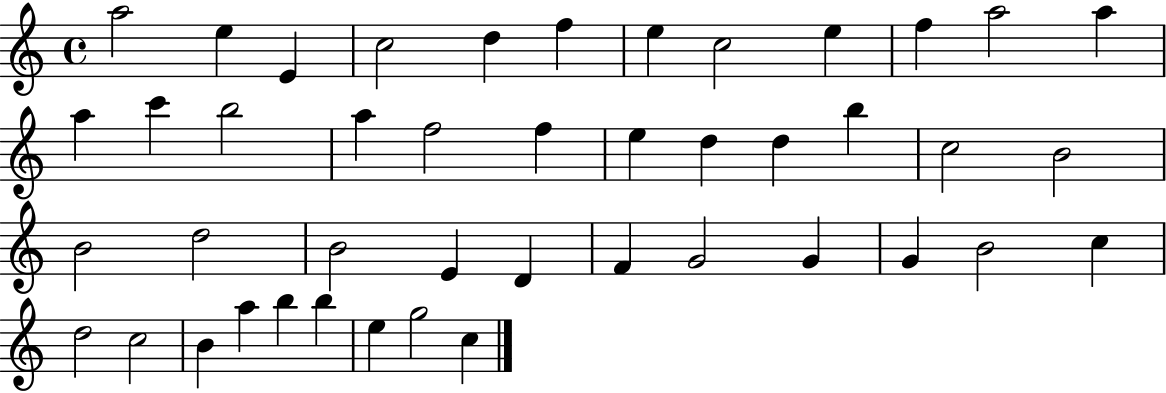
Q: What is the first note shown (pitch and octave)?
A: A5